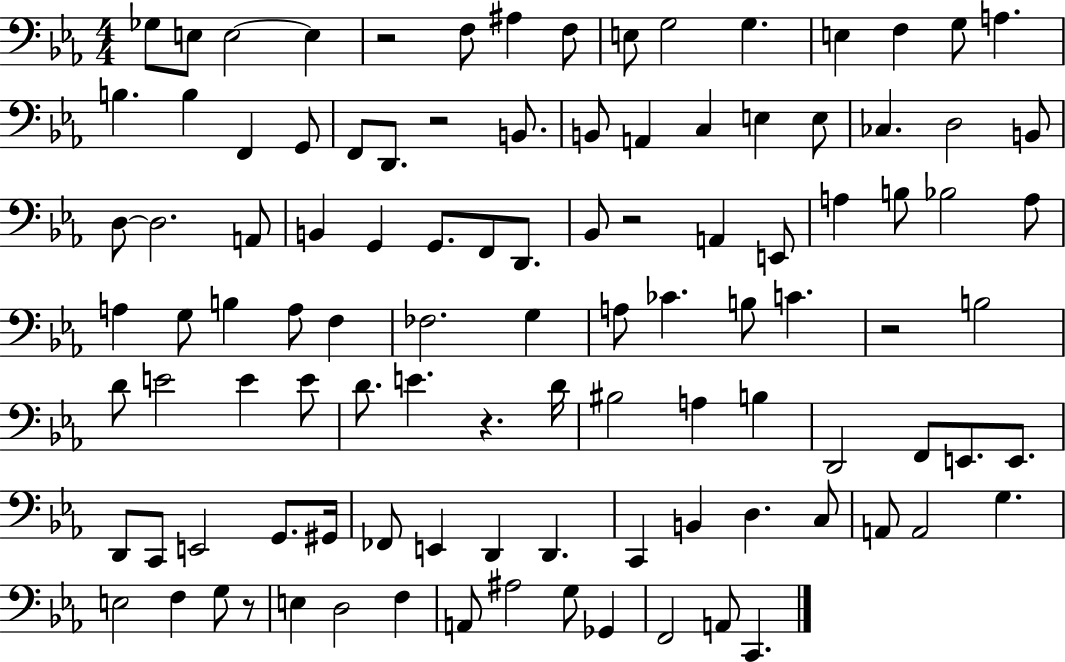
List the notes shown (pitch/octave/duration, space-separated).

Gb3/e E3/e E3/h E3/q R/h F3/e A#3/q F3/e E3/e G3/h G3/q. E3/q F3/q G3/e A3/q. B3/q. B3/q F2/q G2/e F2/e D2/e. R/h B2/e. B2/e A2/q C3/q E3/q E3/e Cb3/q. D3/h B2/e D3/e D3/h. A2/e B2/q G2/q G2/e. F2/e D2/e. Bb2/e R/h A2/q E2/e A3/q B3/e Bb3/h A3/e A3/q G3/e B3/q A3/e F3/q Fb3/h. G3/q A3/e Cb4/q. B3/e C4/q. R/h B3/h D4/e E4/h E4/q E4/e D4/e. E4/q. R/q. D4/s B#3/h A3/q B3/q D2/h F2/e E2/e. E2/e. D2/e C2/e E2/h G2/e. G#2/s Fb2/e E2/q D2/q D2/q. C2/q B2/q D3/q. C3/e A2/e A2/h G3/q. E3/h F3/q G3/e R/e E3/q D3/h F3/q A2/e A#3/h G3/e Gb2/q F2/h A2/e C2/q.